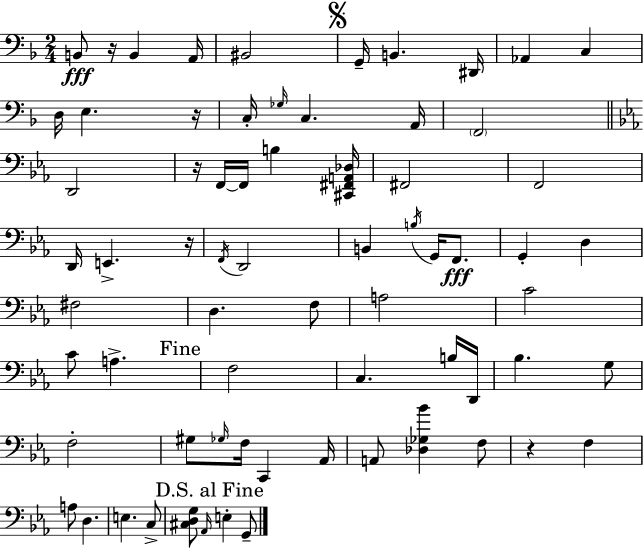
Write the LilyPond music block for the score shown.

{
  \clef bass
  \numericTimeSignature
  \time 2/4
  \key f \major
  b,8\fff r16 b,4 a,16 | bis,2 | \mark \markup { \musicglyph "scripts.segno" } g,16-- b,4. dis,16 | aes,4 c4 | \break d16 e4. r16 | c16-. \grace { ges16 } c4. a,16 | \parenthesize f,2 | \bar "||" \break \key ees \major d,2 | r16 f,16~ f,16 b4 <cis, fis, a, des>16 | fis,2 | f,2 | \break d,16 e,4.-> r16 | \acciaccatura { f,16 } d,2 | b,4 \acciaccatura { b16 } g,16 f,8.\fff | g,4-. d4 | \break fis2 | d4. f8 | a2 | c'2 | \break c'8 a4.-> | \once \override Score.RehearsalMark.break-visibility = #begin-of-line-invisible \once \override Score.RehearsalMark.self-alignment-X = #RIGHT \mark "Fine" f2 | c4. b16 d,16 | bes4. g8 | \break f2-. | gis8 \grace { ges16 } f16 c,4 aes,16 | a,8 <des ges bes'>4 f8 | r4 f4 | \break a8 d4. | e4. c8-> | <cis d g>8 \grace { aes,16 } e4-. g,8-- | \once \override Score.RehearsalMark.break-visibility = #begin-of-line-invisible \once \override Score.RehearsalMark.self-alignment-X = #RIGHT \mark "D.S. al Fine" \bar "|."
}